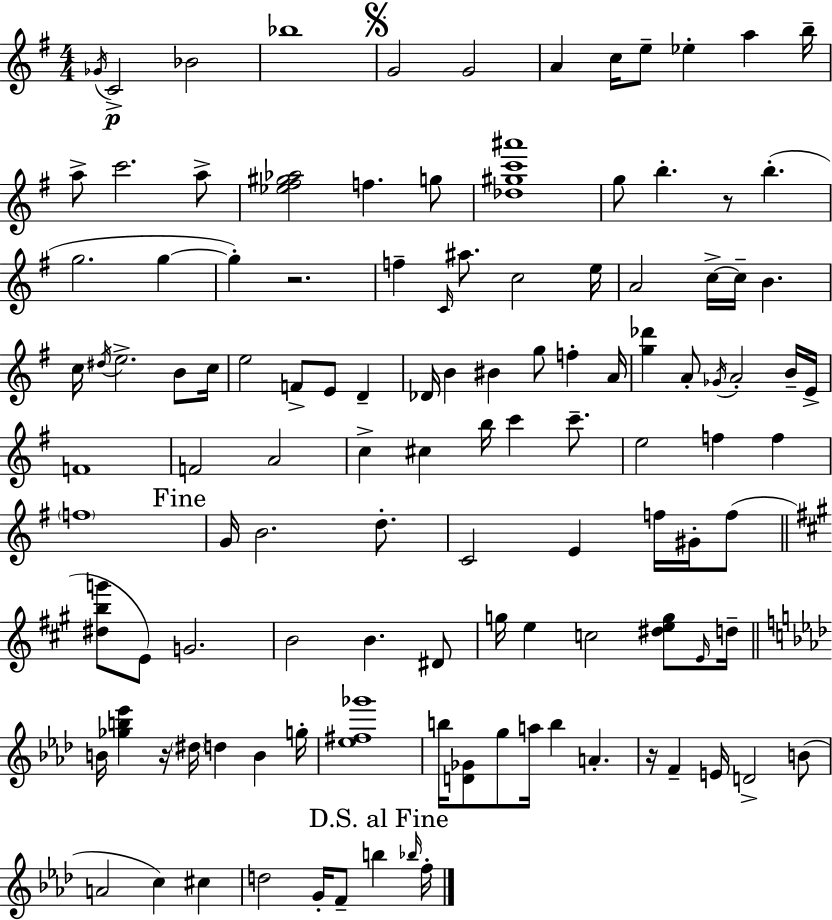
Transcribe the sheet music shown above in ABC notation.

X:1
T:
M:4/4
L:1/8
K:Em
{/_G/2} !p!!accent!C4 _B4 | _b8 !segno!| G4 G4 | A2 c/2 !tenuto!e ._e2 a2 !tenuto!b/2 |
!accent!a c'6 !accent!a | [_ef^g_a]4 =f3 =g | [_d^gc'^a']8 | g .b3 z (.b3 |
g6 g2- | .g2) z6 | !tenuto!=f2 {C/2} ^a3/2 c4 e/2 | A4 !accent!c/2- !tenuto!c/2 B3 |
c/2 {/^d/2} !accent!e6 B c/2 | e4 !accent!=F E !tenuto!D2 | _D/2 B2 ^B2 g .=f2 A/2 | [g_d']2 .A {/_G/2} .A4 !tenuto!B/2 !accent!E/2 |
=F8 | =F4 A4 | !accent!c2 ^c2 b/2 =c'2 !tenuto!=c'3/2 | e4 =f2 =f2 |
=f8 "^Fine"| G/2 B6 .d3/2 | C4 E2 =f/2 .^G/2 (=f ||
K:A
[^db=g'] E) =G6 | B4 B3 ^D | =g/2 e2 =c4 [^de=g] {E/2} !tenuto!=d/2 ||
K:Ab
=B/2 [_g=be']2 z/2 ^d/2 =d2 =B2 .=g/2 | [e^f_g']8 | =b/2 [=D_G] =g =a/2 =b2 .=A3 | z/2 !tenuto!F2 =E/2 !accent!=D4 (=B |
=A4 c2) ^c2 | =d4 .G/2 !tenuto!F =b2 {_b/2} .f/2 "^D.S. al Fine"|]